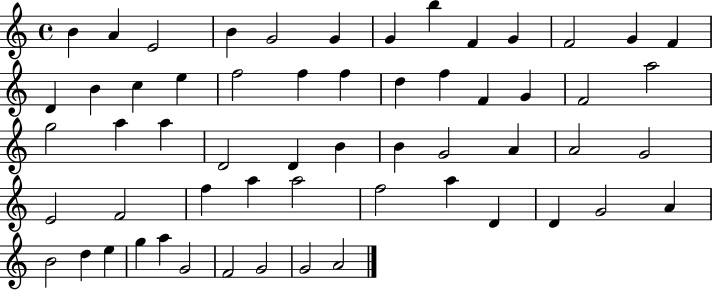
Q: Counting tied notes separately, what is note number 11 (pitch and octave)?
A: F4